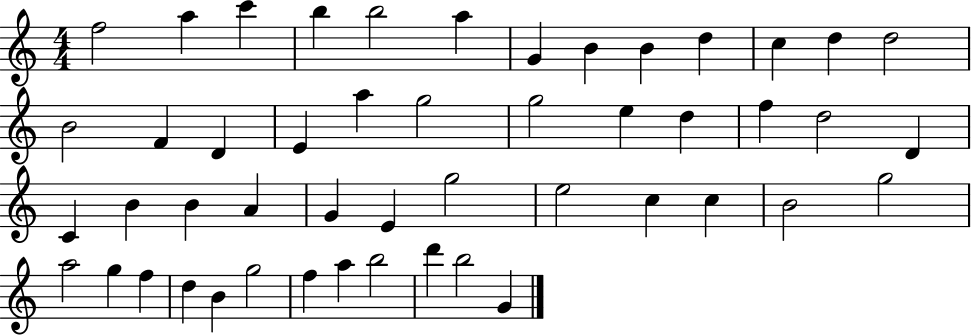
X:1
T:
M:4/4
L:1/8
K:C
f4 a2 c'2 | b2 b4 a2 | G2 B2 B2 d2 | c2 d2 d4 |
B4 F2 D2 | E2 a2 g4 | g4 e2 d2 | f2 d4 D2 |
C2 B2 B2 A2 | G2 E2 g4 | e4 c2 c2 | B4 g4 |
a4 g2 f2 | d2 B2 g4 | f2 a2 b4 | d'2 b4 G2 |]